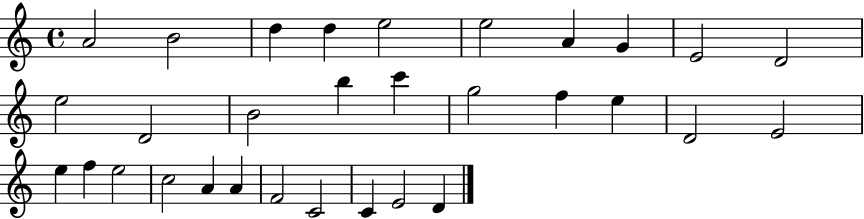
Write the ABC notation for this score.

X:1
T:
M:C
L:1/8
K:C
A4 B4 | d2 d2 e4 | e4 A2 G2 | E4 D4 |
e4 D4 | B4 b2 c'2 | g4 f2 e2 | D4 E4 |
e2 f2 e4 | c4 A2 A2 | F4 C4 | C2 E4 D2 |]